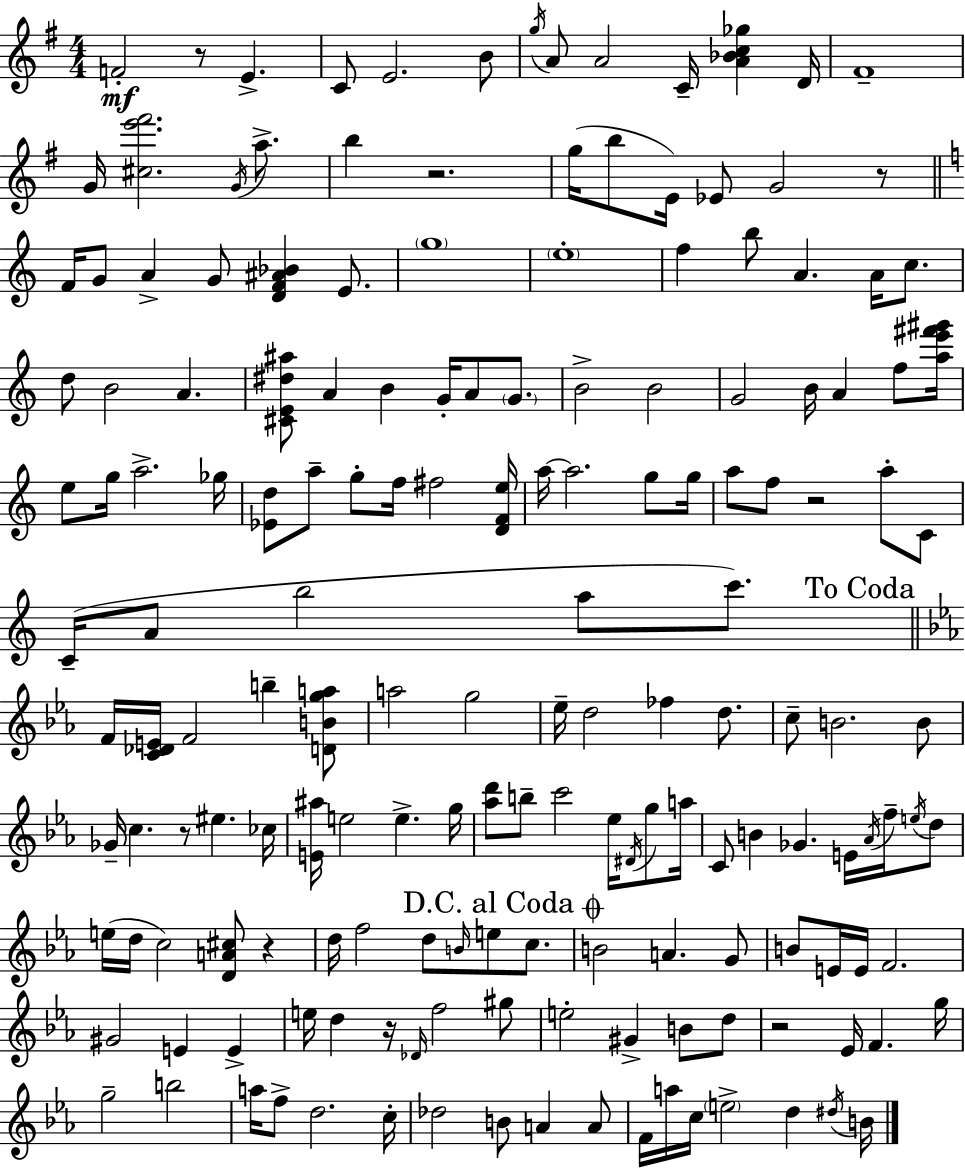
F4/h R/e E4/q. C4/e E4/h. B4/e {G5/s} A4/e A4/h C4/s [A4,Bb4,C5,Gb5]/q D4/s F#4/w G4/s [C#5,E6,F#6]/h. {G4/s} A5/e. B5/q R/h. G5/s B5/e E4/s Eb4/e G4/h R/e F4/s G4/e A4/q G4/e [D4,F4,A#4,Bb4]/q E4/e. G5/w E5/w F5/q B5/e A4/q. A4/s C5/e. D5/e B4/h A4/q. [C#4,E4,D#5,A#5]/e A4/q B4/q G4/s A4/e G4/e. B4/h B4/h G4/h B4/s A4/q F5/e [A5,E6,F#6,G#6]/s E5/e G5/s A5/h. Gb5/s [Eb4,D5]/e A5/e G5/e F5/s F#5/h [D4,F4,E5]/s A5/s A5/h. G5/e G5/s A5/e F5/e R/h A5/e C4/e C4/s A4/e B5/h A5/e C6/e. F4/s [C4,Db4,E4]/s F4/h B5/q [D4,B4,G5,A5]/e A5/h G5/h Eb5/s D5/h Fb5/q D5/e. C5/e B4/h. B4/e Gb4/s C5/q. R/e E#5/q. Cb5/s [E4,A#5]/s E5/h E5/q. G5/s [Ab5,D6]/e B5/e C6/h Eb5/s {D#4/s} G5/e A5/s C4/e B4/q Gb4/q. E4/s {Ab4/s} F5/s {E5/s} D5/e E5/s D5/s C5/h [D4,A4,C#5]/e R/q D5/s F5/h D5/e {B4/s} E5/e C5/e. B4/h A4/q. G4/e B4/e E4/s E4/s F4/h. G#4/h E4/q E4/q E5/s D5/q R/s {Db4/s} F5/h G#5/e E5/h G#4/q B4/e D5/e R/h Eb4/s F4/q. G5/s G5/h B5/h A5/s F5/e D5/h. C5/s Db5/h B4/e A4/q A4/e F4/s A5/s C5/s E5/h D5/q {D#5/s} B4/s